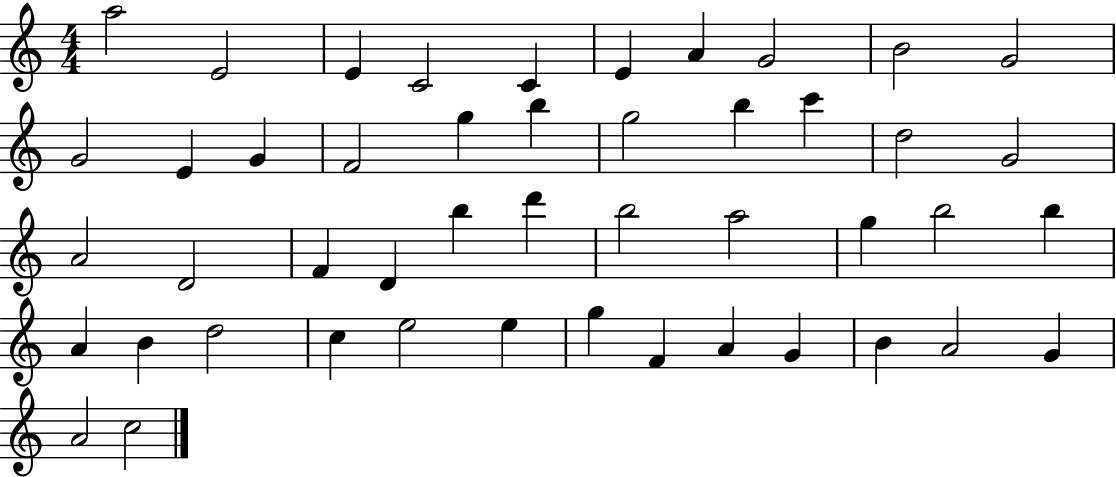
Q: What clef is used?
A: treble